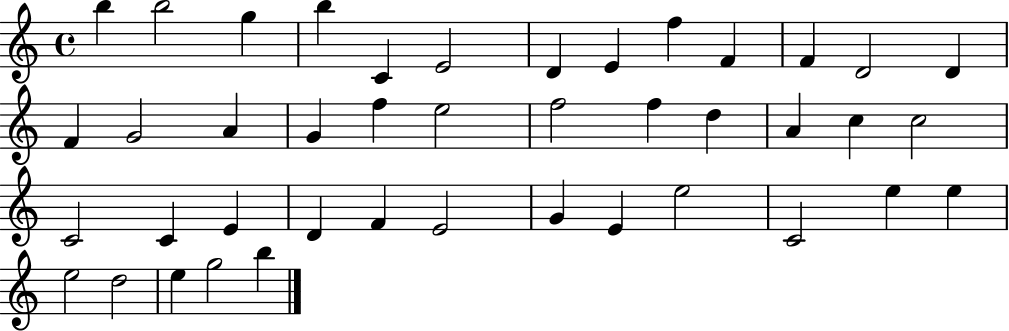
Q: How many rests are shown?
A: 0